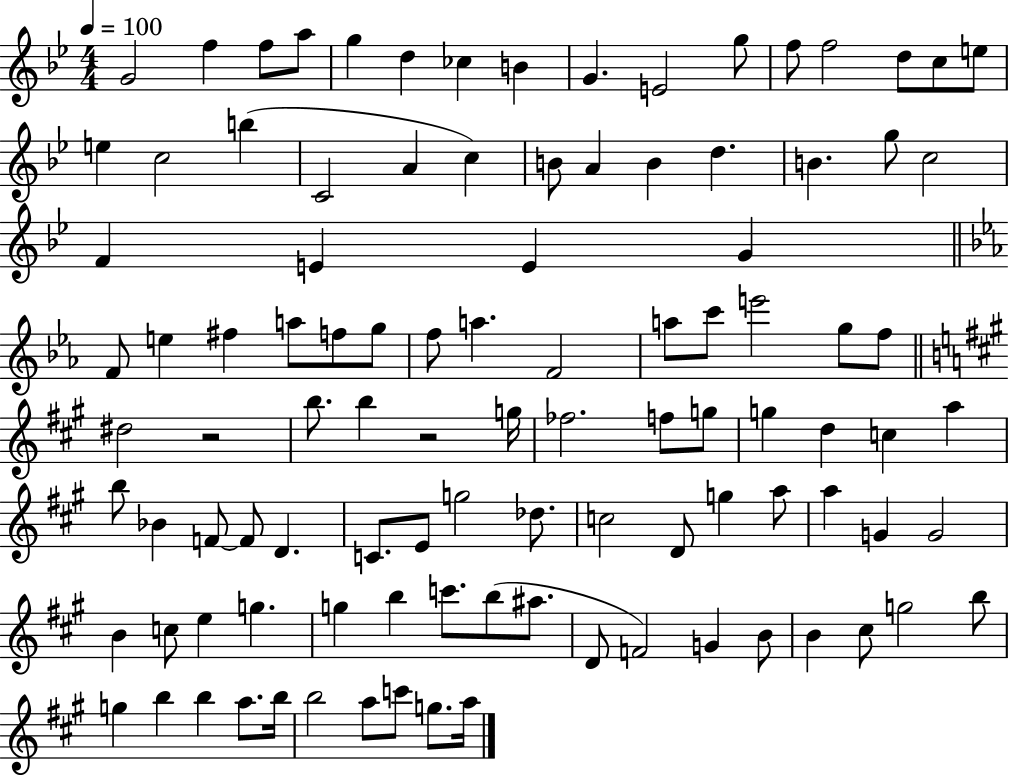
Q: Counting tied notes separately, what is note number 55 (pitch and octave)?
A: G5